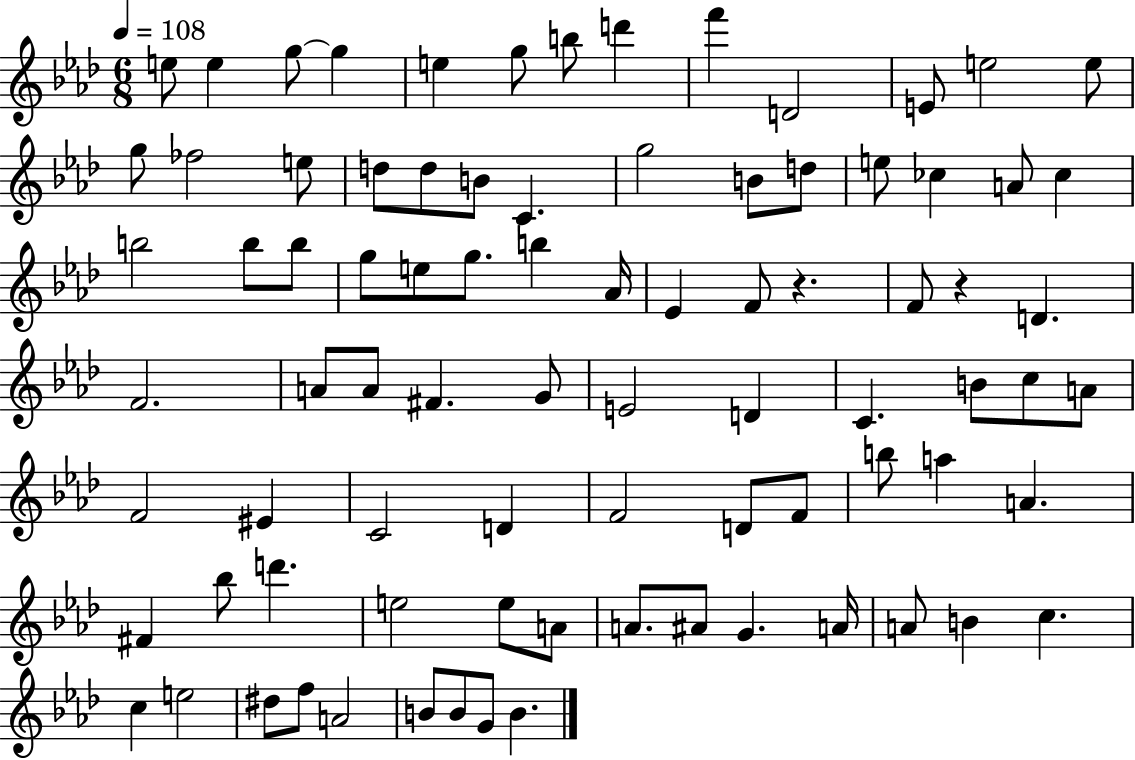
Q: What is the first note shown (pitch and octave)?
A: E5